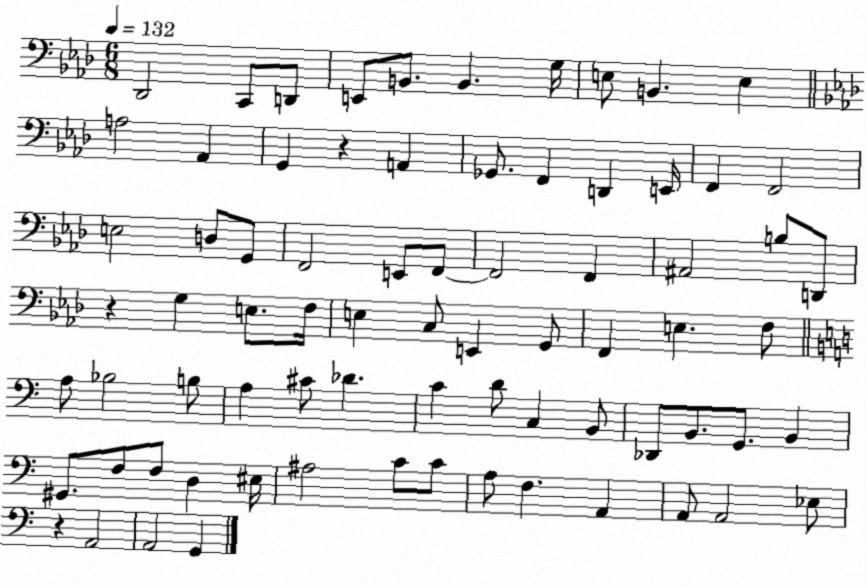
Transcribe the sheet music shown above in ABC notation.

X:1
T:
M:6/8
L:1/8
Q:1/4=132
K:Ab clef=bass
D,,4 C,, =D,, | =E,, =B,,3/2 =B,,3 G,/2 | =E, =B,,3 =E,2 ||
K:Fm clef=bass
=A,4 _A,,2 | G,,2 z2 =A,,2 | _G,,3/2 F,,2 =D,,2 =E,,/2 | F,,2 F,,4 |
=E,4 =D, G,, | F,,4 =E,, F,,- | F,,4 F,,2 | ^A,,4 =B, =D,, |
z2 G,2 =E,3/2 F,/2 | =E,2 C, =E,,2 G,, | F,,2 =E,3 F, ||
K:C clef=bass
A, _B,4 =B, | A,2 ^C _D3 | C2 D C,2 B,, | _D,, B,,3/2 G,,3/2 B,,2 |
^G,,3/2 F, F, D,2 ^E,/2 | ^A,4 C C | A, F,3 A,,2 | A,, A,,4 _E, |
z2 A,,4 | A,,4 G,,2 |]